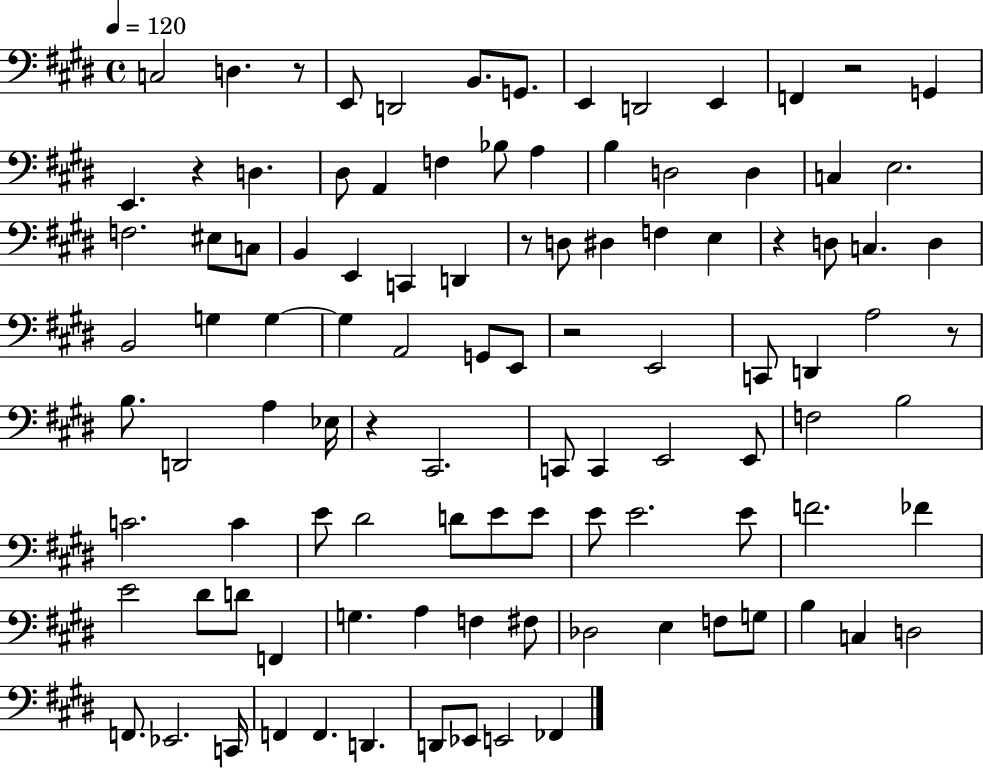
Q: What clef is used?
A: bass